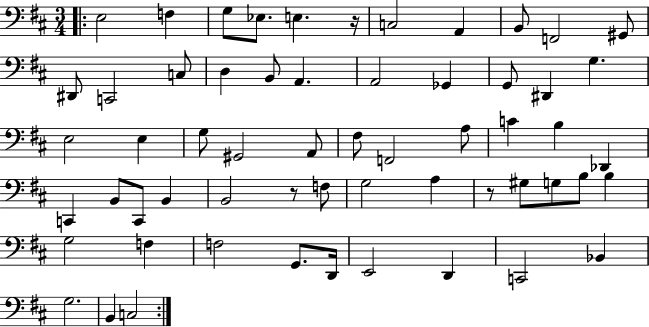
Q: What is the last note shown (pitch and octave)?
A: C3